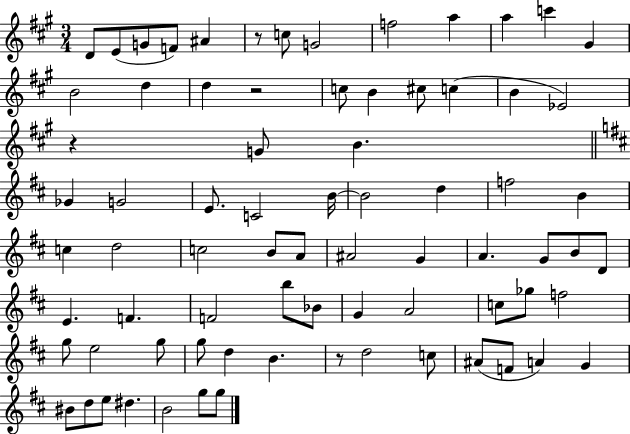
{
  \clef treble
  \numericTimeSignature
  \time 3/4
  \key a \major
  d'8 e'8( g'8 f'8) ais'4 | r8 c''8 g'2 | f''2 a''4 | a''4 c'''4 gis'4 | \break b'2 d''4 | d''4 r2 | c''8 b'4 cis''8 c''4( | b'4 ees'2) | \break r4 g'8 b'4. | \bar "||" \break \key d \major ges'4 g'2 | e'8. c'2 b'16~ | b'2 d''4 | f''2 b'4 | \break c''4 d''2 | c''2 b'8 a'8 | ais'2 g'4 | a'4. g'8 b'8 d'8 | \break e'4. f'4. | f'2 b''8 bes'8 | g'4 a'2 | c''8 ges''8 f''2 | \break g''8 e''2 g''8 | g''8 d''4 b'4. | r8 d''2 c''8 | ais'8( f'8 a'4) g'4 | \break bis'8 d''8 e''8 dis''4. | b'2 g''8 g''8 | \bar "|."
}